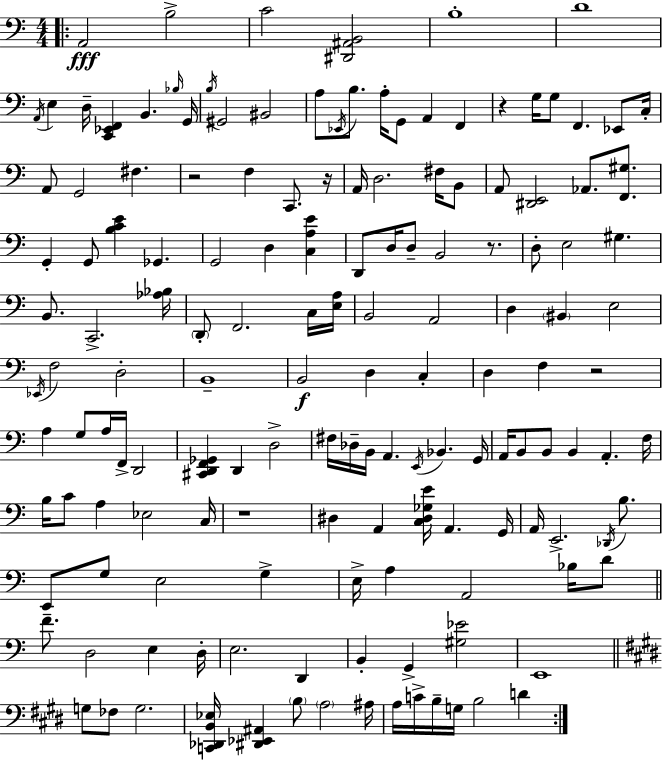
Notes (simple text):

A2/h B3/h C4/h [D#2,A#2,B2]/h B3/w D4/w {A2/s} E3/q D3/s [C2,Eb2,F2]/q B2/q. {Bb3/s} G2/s {B3/s} G#2/h B#2/h A3/e {Eb2/s} B3/e. A3/s G2/e A2/q F2/q R/q G3/s G3/e F2/q. Eb2/e C3/s A2/e G2/h F#3/q. R/h F3/q C2/e. R/s A2/s D3/h. F#3/s B2/e A2/e [D#2,E2]/h Ab2/e. [F2,G#3]/e. G2/q G2/e [B3,C4,E4]/q Gb2/q. G2/h D3/q [C3,A3,E4]/q D2/e D3/s D3/e B2/h R/e. D3/e E3/h G#3/q. B2/e. C2/h. [Ab3,Bb3]/s D2/e F2/h. C3/s [E3,A3]/s B2/h A2/h D3/q B#2/q E3/h {Eb2/s} F3/h D3/h B2/w B2/h D3/q C3/q D3/q F3/q R/h A3/q G3/e A3/s F2/s D2/h [C#2,D2,F2,Gb2]/q D2/q D3/h F#3/s Db3/s B2/s A2/q. {E2/s} Bb2/q. G2/s A2/s B2/e B2/e B2/q A2/q. F3/s B3/s C4/e A3/q Eb3/h C3/s R/w D#3/q A2/q [C3,D#3,Gb3,E4]/s A2/q. G2/s A2/s E2/h. {Db2/s} B3/e. E2/e G3/e E3/h G3/q E3/s A3/q A2/h Bb3/s D4/e F4/e. D3/h E3/q D3/s E3/h. D2/q B2/q G2/q [G#3,Eb4]/h E2/w G3/e Fb3/e G3/h. [C2,Db2,B2,Eb3]/s [D#2,Eb2,A#2]/q B3/e A3/h A#3/s A3/s C4/s B3/s G3/s B3/h D4/q